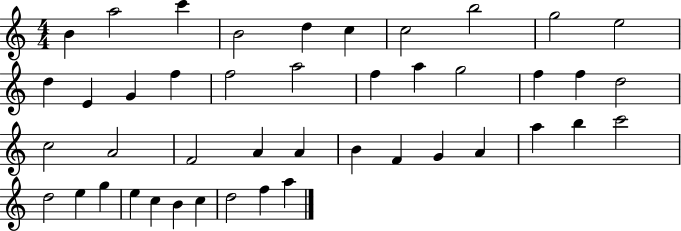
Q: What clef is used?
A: treble